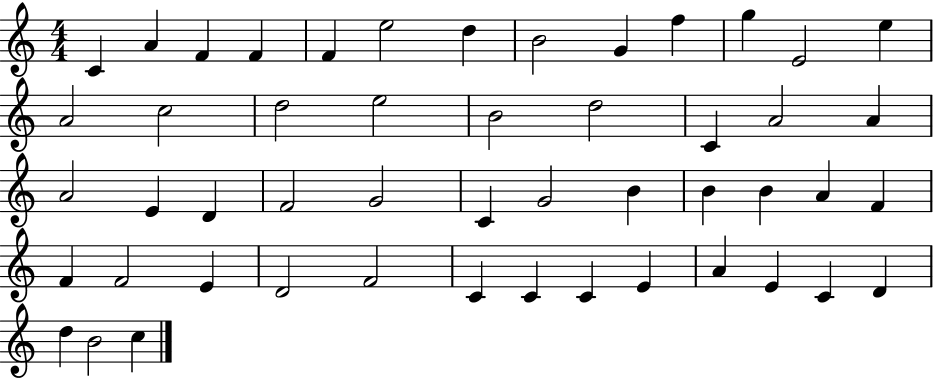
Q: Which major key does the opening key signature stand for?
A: C major